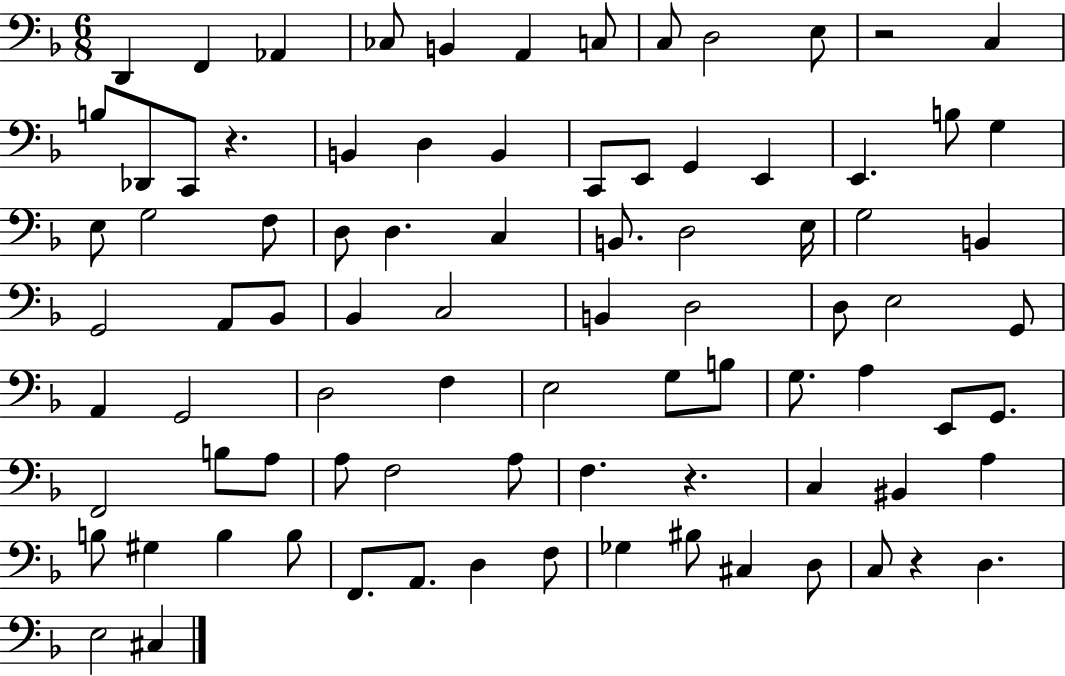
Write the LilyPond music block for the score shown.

{
  \clef bass
  \numericTimeSignature
  \time 6/8
  \key f \major
  d,4 f,4 aes,4 | ces8 b,4 a,4 c8 | c8 d2 e8 | r2 c4 | \break b8 des,8 c,8 r4. | b,4 d4 b,4 | c,8 e,8 g,4 e,4 | e,4. b8 g4 | \break e8 g2 f8 | d8 d4. c4 | b,8. d2 e16 | g2 b,4 | \break g,2 a,8 bes,8 | bes,4 c2 | b,4 d2 | d8 e2 g,8 | \break a,4 g,2 | d2 f4 | e2 g8 b8 | g8. a4 e,8 g,8. | \break f,2 b8 a8 | a8 f2 a8 | f4. r4. | c4 bis,4 a4 | \break b8 gis4 b4 b8 | f,8. a,8. d4 f8 | ges4 bis8 cis4 d8 | c8 r4 d4. | \break e2 cis4 | \bar "|."
}